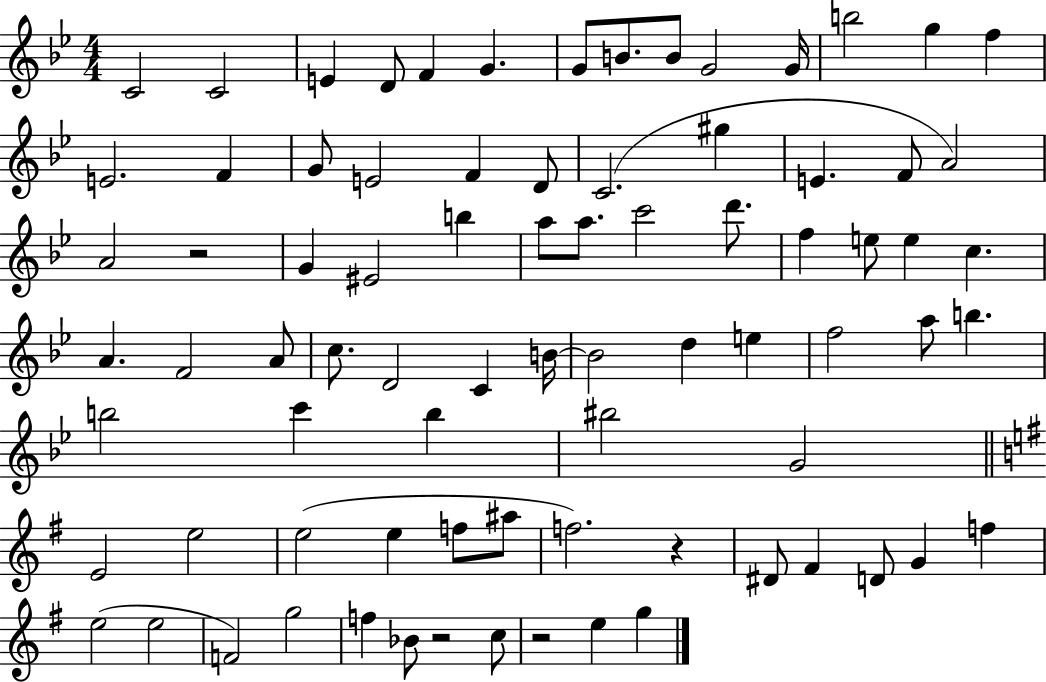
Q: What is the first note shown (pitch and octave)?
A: C4